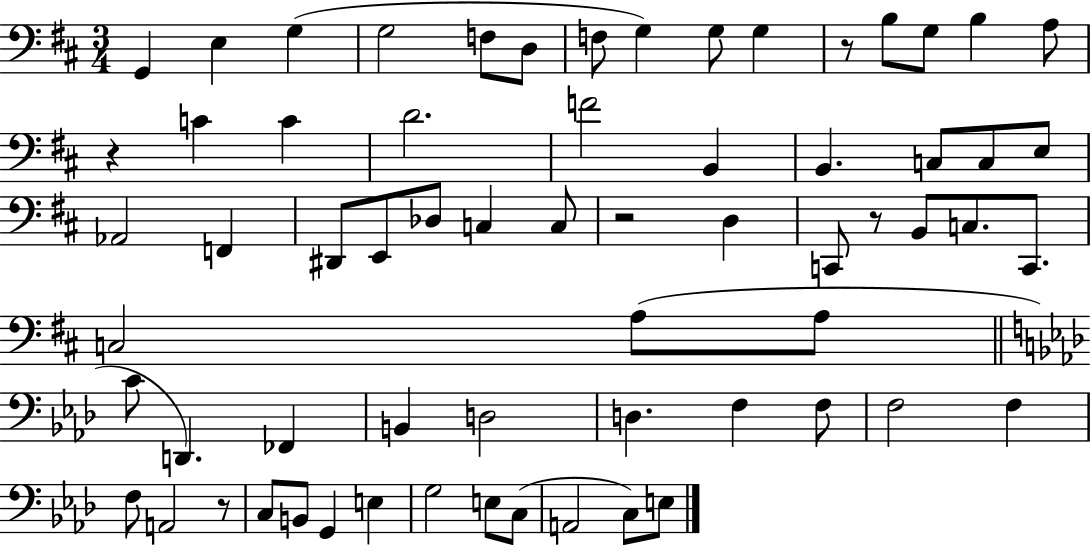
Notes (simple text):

G2/q E3/q G3/q G3/h F3/e D3/e F3/e G3/q G3/e G3/q R/e B3/e G3/e B3/q A3/e R/q C4/q C4/q D4/h. F4/h B2/q B2/q. C3/e C3/e E3/e Ab2/h F2/q D#2/e E2/e Db3/e C3/q C3/e R/h D3/q C2/e R/e B2/e C3/e. C2/e. C3/h A3/e A3/e C4/e D2/q. Fb2/q B2/q D3/h D3/q. F3/q F3/e F3/h F3/q F3/e A2/h R/e C3/e B2/e G2/q E3/q G3/h E3/e C3/e A2/h C3/e E3/e